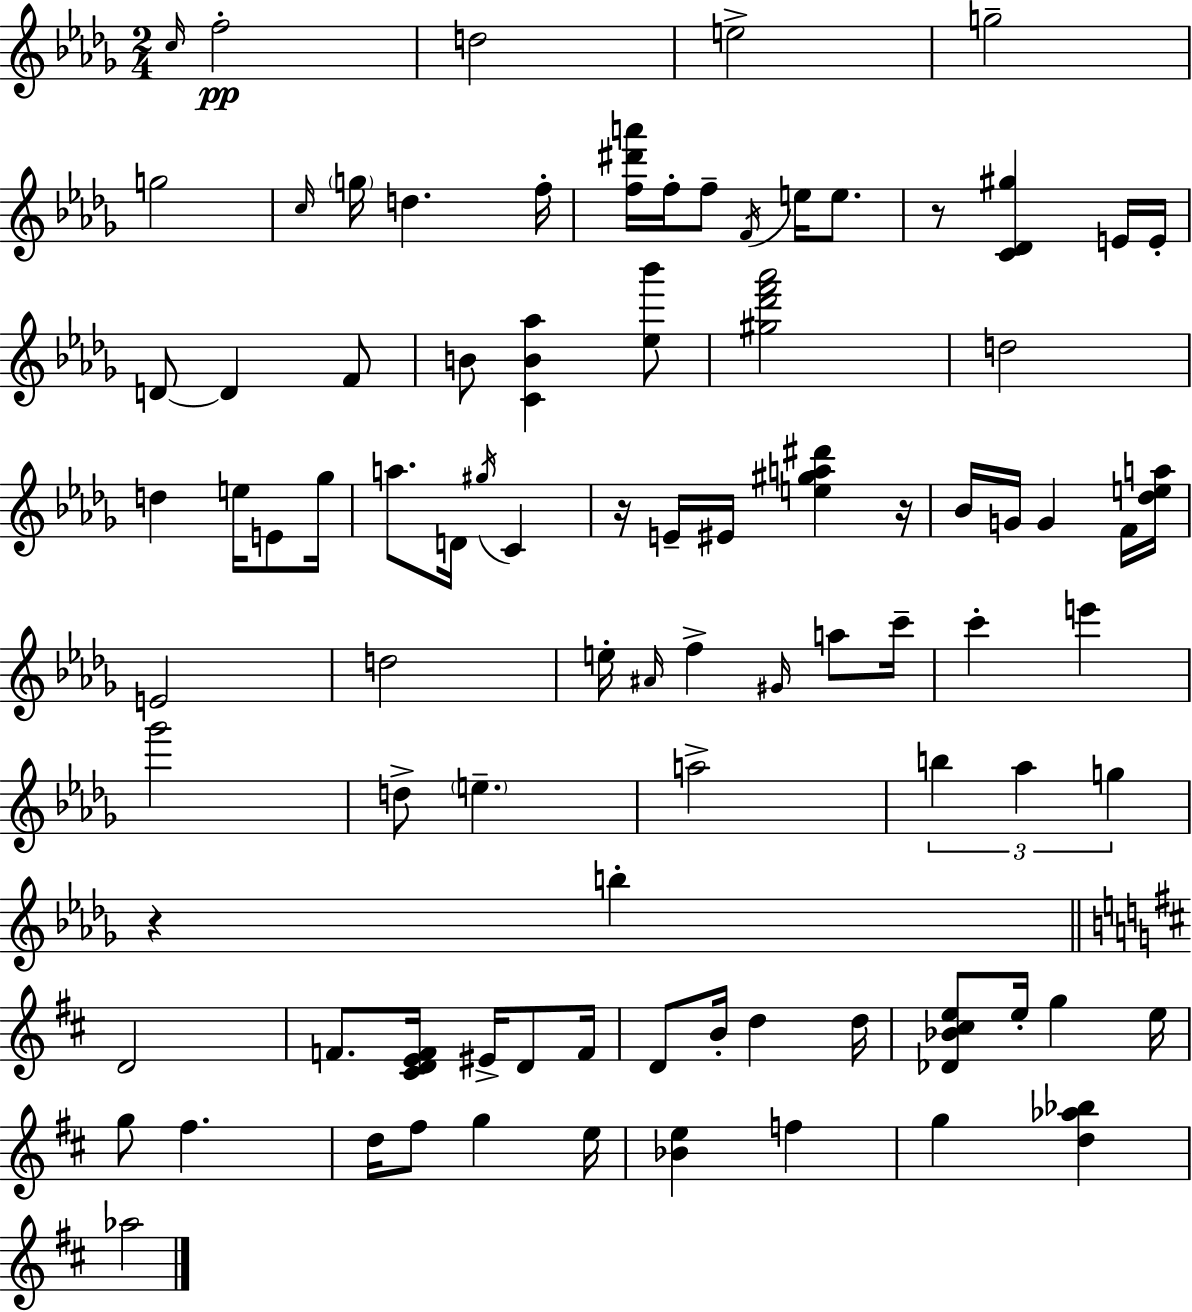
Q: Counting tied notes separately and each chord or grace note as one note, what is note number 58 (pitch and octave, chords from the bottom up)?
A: B5